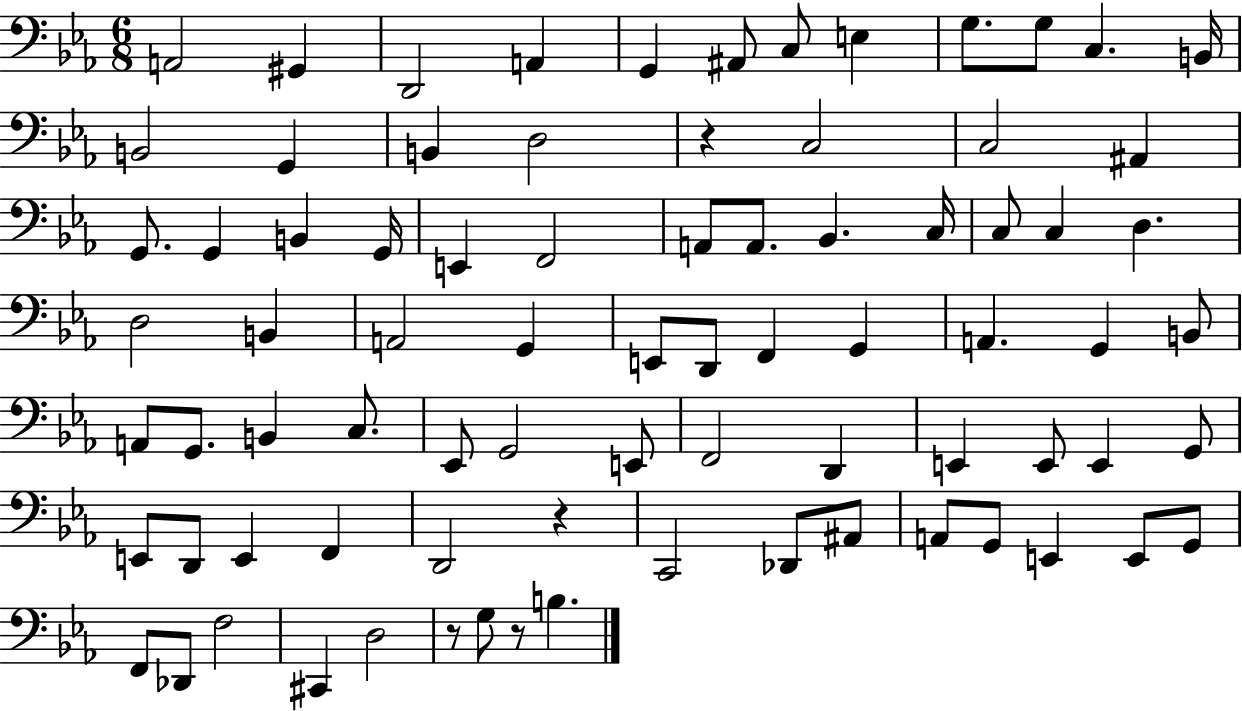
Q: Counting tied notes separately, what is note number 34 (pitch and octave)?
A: B2